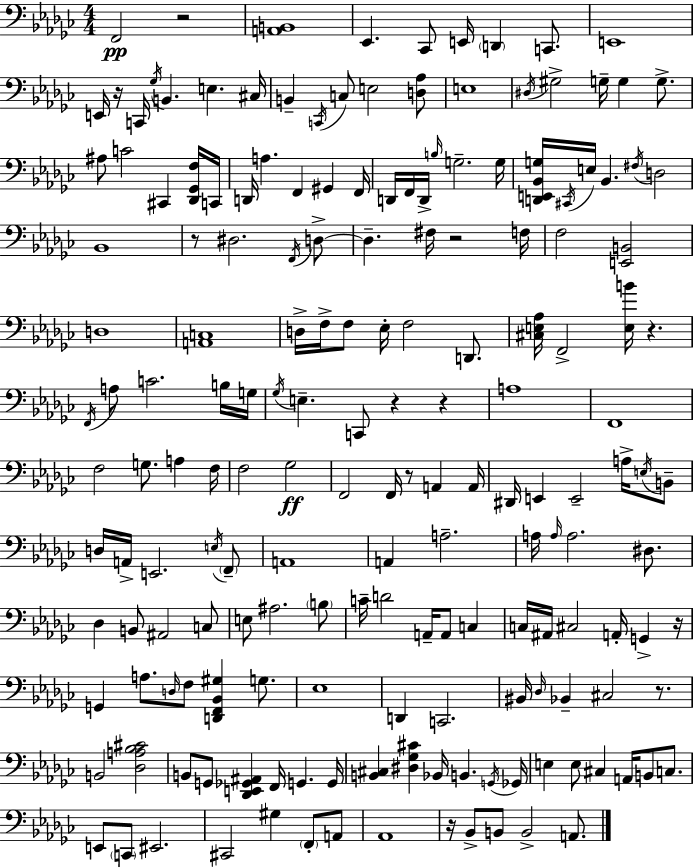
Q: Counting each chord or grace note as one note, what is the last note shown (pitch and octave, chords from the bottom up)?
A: A2